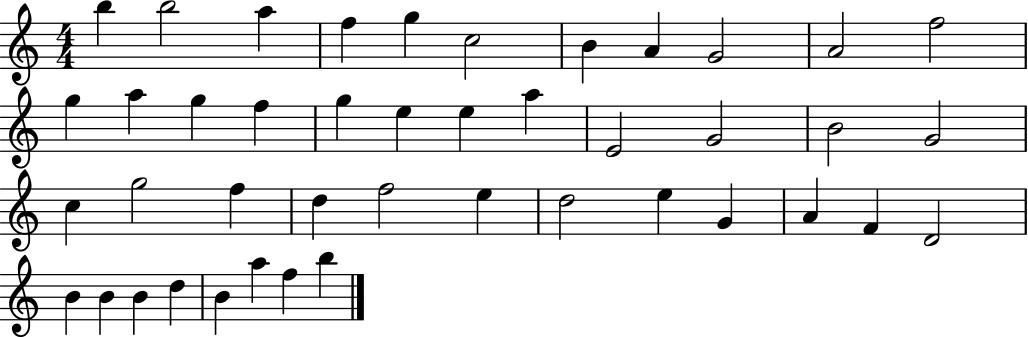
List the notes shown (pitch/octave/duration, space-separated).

B5/q B5/h A5/q F5/q G5/q C5/h B4/q A4/q G4/h A4/h F5/h G5/q A5/q G5/q F5/q G5/q E5/q E5/q A5/q E4/h G4/h B4/h G4/h C5/q G5/h F5/q D5/q F5/h E5/q D5/h E5/q G4/q A4/q F4/q D4/h B4/q B4/q B4/q D5/q B4/q A5/q F5/q B5/q